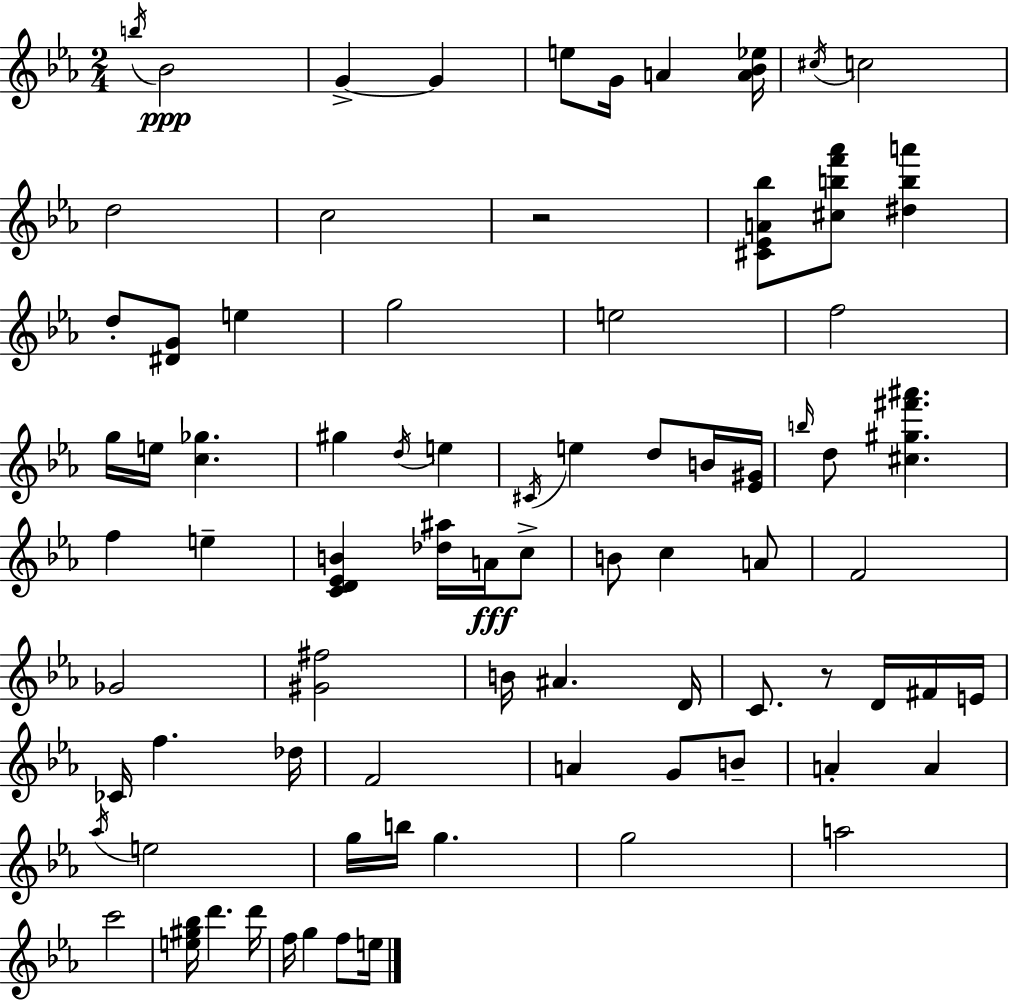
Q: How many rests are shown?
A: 2